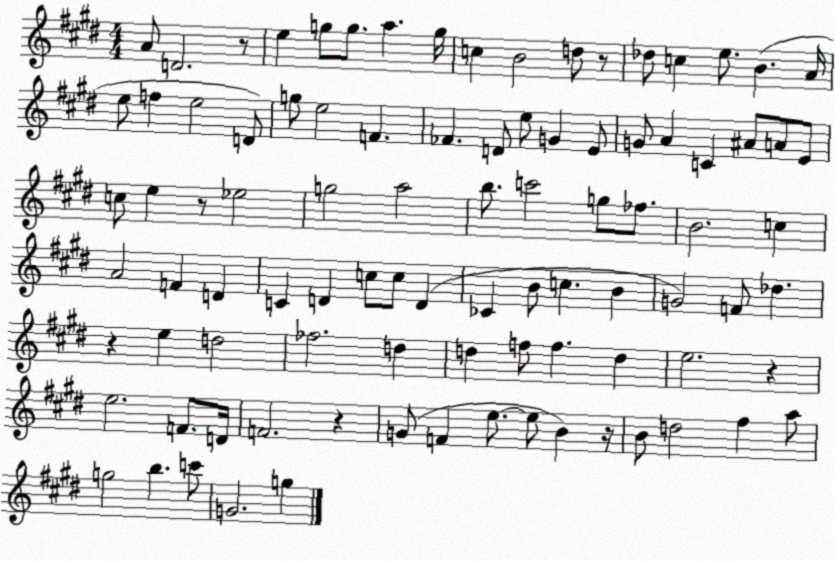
X:1
T:
M:4/4
L:1/8
K:E
A =D6 z | e2 =g =g3/2 a3 =g/2 | =c2 B4 =d z | _d =c2 e3/2 (B3 A/2 |
e =f2 e4 =D) | =g e4 =F3 | _F3 =D e =G2 E | =G A2 =C2 ^A =A E |
=c e2 z _e4 | =g4 a4 | b3/2 =c'4 =g _f3/2 | B6 =c2 |
A4 =F2 =D2 | =C2 =D2 =c =c (=D2 | _C2 B =c3 B2 | =G4) =F _d3 |
z2 e2 =d4 | _f6 =d2 | =d2 =f =f3 =d2 | e6 z2 |
e6 =F3/2 =D/2 | =F6 z2 | (=G =F2 e3/2- e B2) z/2 | B =d4 f2 a |
=g4 b3 =c' | =G6 =g2 |]